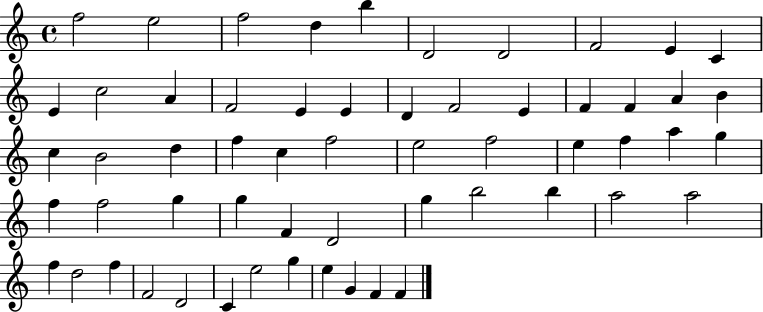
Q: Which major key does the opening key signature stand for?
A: C major